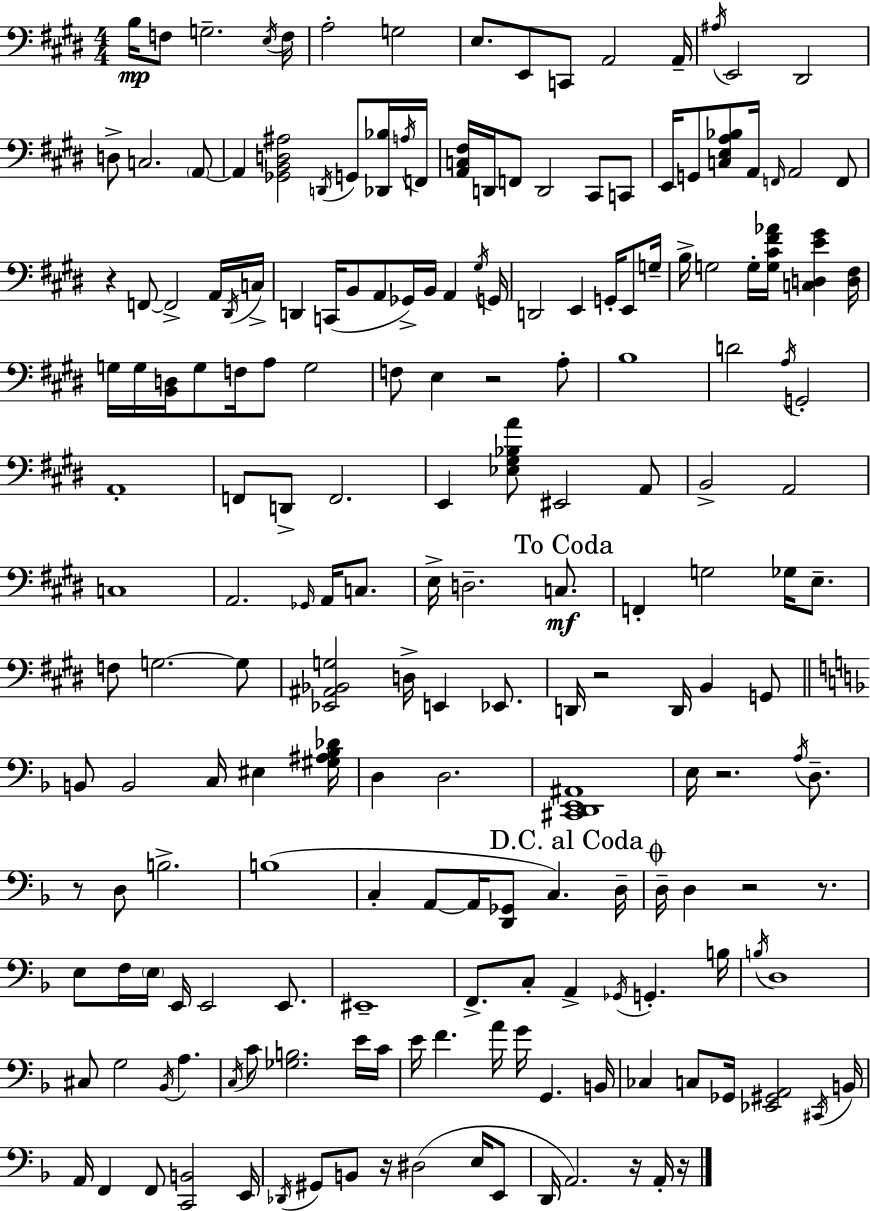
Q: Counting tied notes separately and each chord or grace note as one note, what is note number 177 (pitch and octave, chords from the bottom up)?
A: D#3